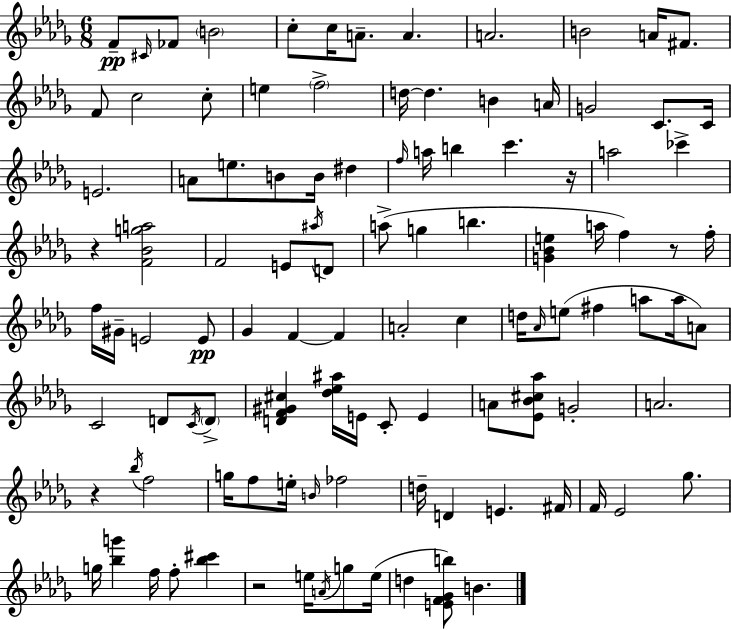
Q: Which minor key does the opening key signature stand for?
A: Bb minor